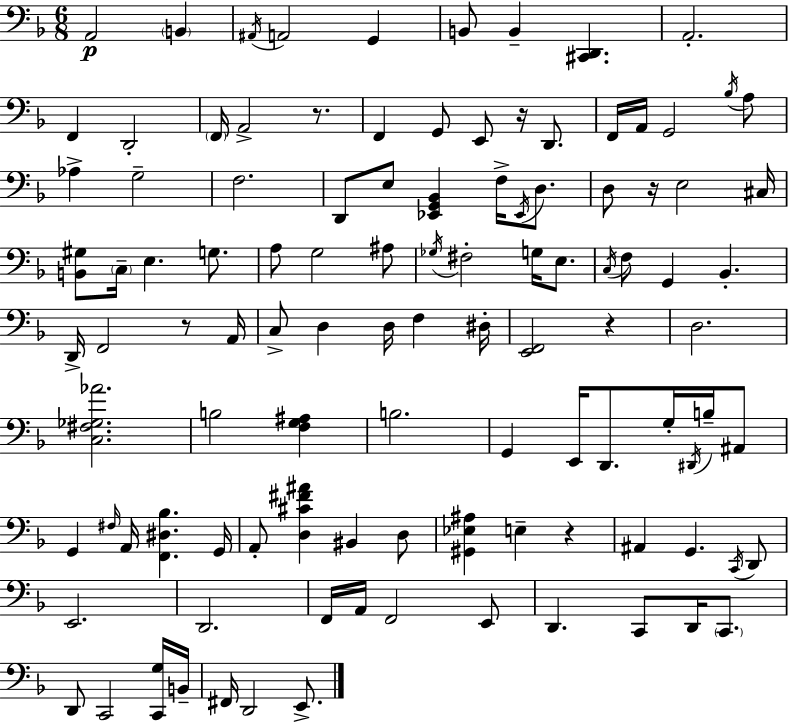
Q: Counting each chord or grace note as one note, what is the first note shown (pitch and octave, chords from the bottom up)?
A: A2